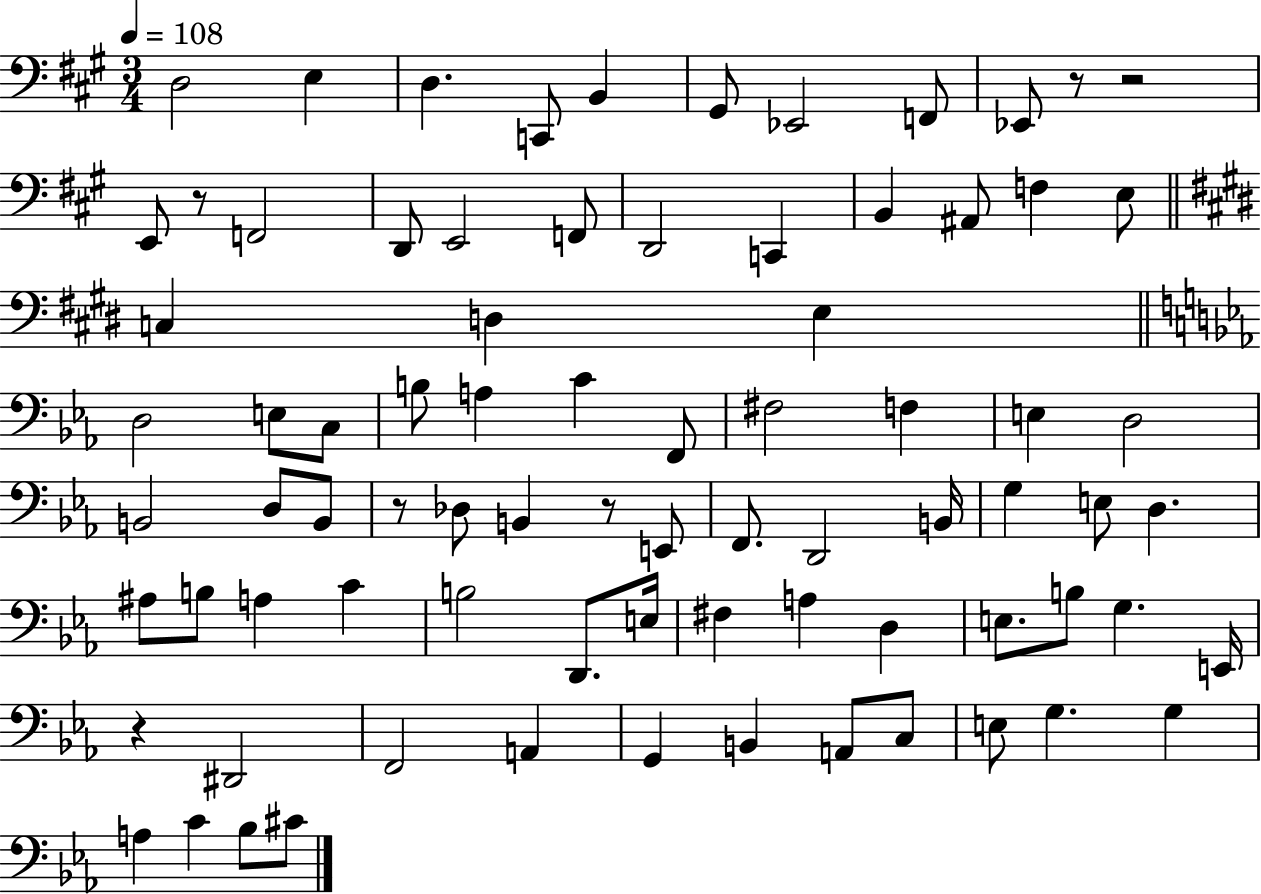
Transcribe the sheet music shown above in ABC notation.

X:1
T:
M:3/4
L:1/8
Q:1/4=108
K:A clef=bass
D,4 E,2 | D,3 =C,, B,,2 | G,, _E,,4 =F,, | _E,, z z4 |
E,, z =F,,4 | D,, E,,4 =F,, | D,,4 =C,,2 | B,,2 ^A,, =F,2 E, ||
K:E clef=bass
=C,2 =D,2 E,2 ||
K:Cm clef=bass
D,4 =E, C, | =B, =A,2 C2 F,, | ^F,4 =F,2 | =E,2 D,4 |
=B,,4 D, =B,, | z _D, =B,,2 z =E,, | F,,3/2 D,,4 =B,,/2 | G,2 =E, D,3 |
^A, =B, =A,2 C2 | =B,4 D,,3/2 =E,/2 | ^F,2 =A,2 D,2 | =E,3/2 =B, G,3 =E,,/2 |
z2 ^D,,4 | F,,4 =A,,2 | G,,2 =B,,2 =A,, C, | =E, G,3 G,2 |
=A,2 C2 B, ^C |]